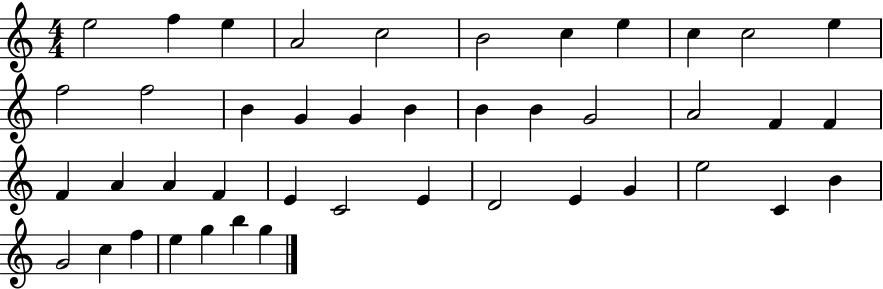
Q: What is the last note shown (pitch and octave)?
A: G5